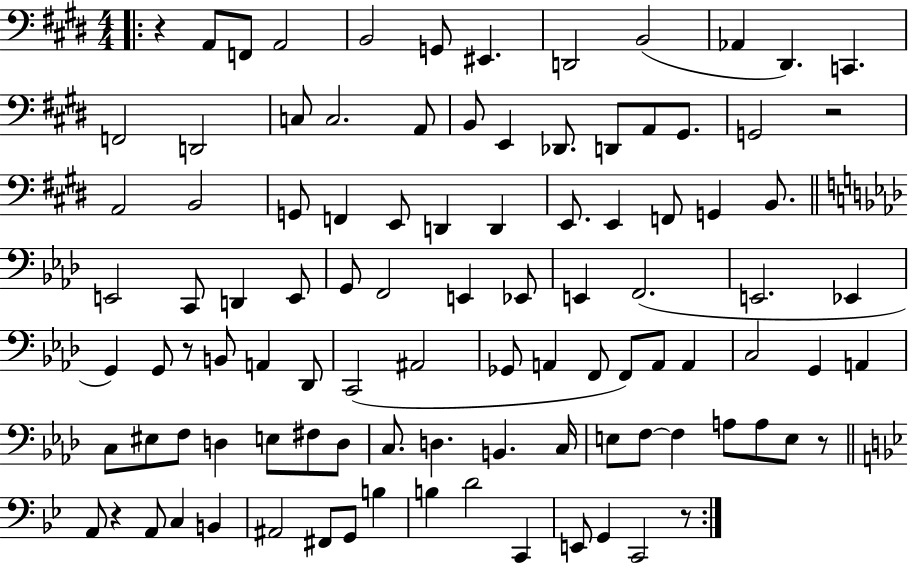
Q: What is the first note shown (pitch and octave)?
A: A2